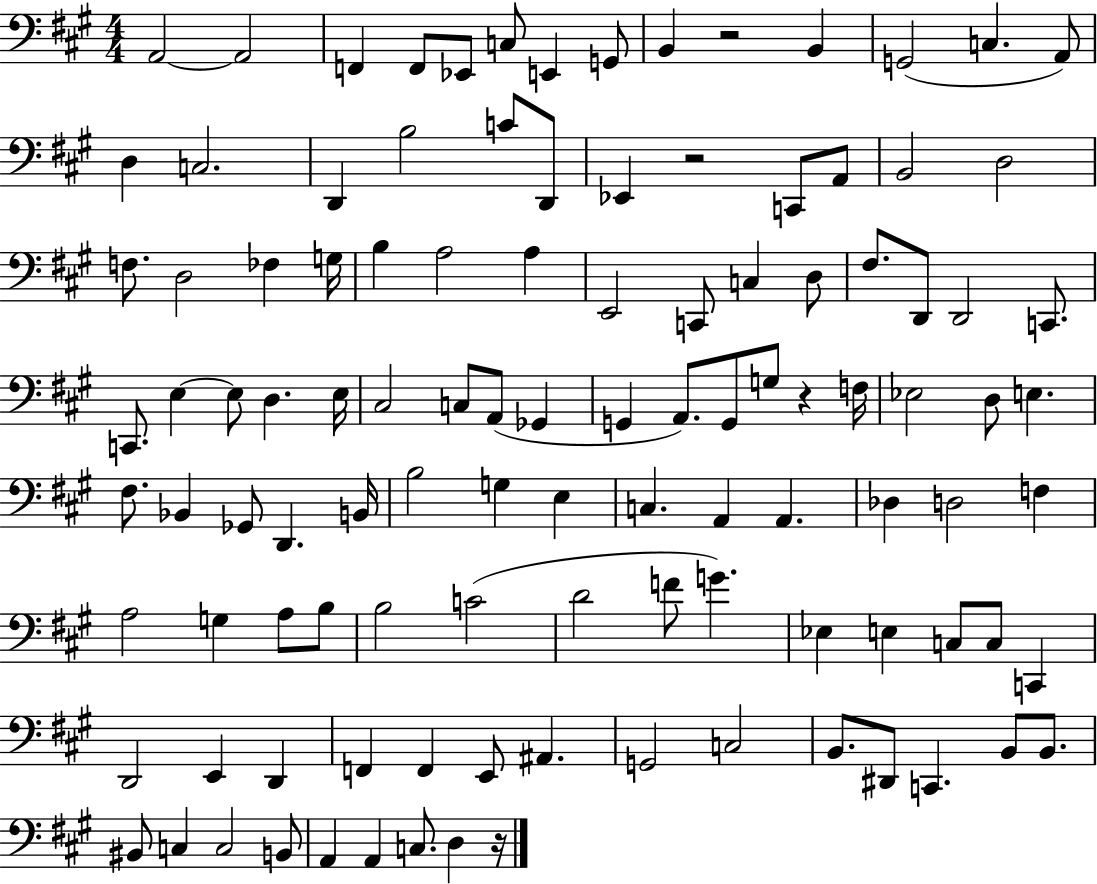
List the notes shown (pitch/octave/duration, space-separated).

A2/h A2/h F2/q F2/e Eb2/e C3/e E2/q G2/e B2/q R/h B2/q G2/h C3/q. A2/e D3/q C3/h. D2/q B3/h C4/e D2/e Eb2/q R/h C2/e A2/e B2/h D3/h F3/e. D3/h Fb3/q G3/s B3/q A3/h A3/q E2/h C2/e C3/q D3/e F#3/e. D2/e D2/h C2/e. C2/e. E3/q E3/e D3/q. E3/s C#3/h C3/e A2/e Gb2/q G2/q A2/e. G2/e G3/e R/q F3/s Eb3/h D3/e E3/q. F#3/e. Bb2/q Gb2/e D2/q. B2/s B3/h G3/q E3/q C3/q. A2/q A2/q. Db3/q D3/h F3/q A3/h G3/q A3/e B3/e B3/h C4/h D4/h F4/e G4/q. Eb3/q E3/q C3/e C3/e C2/q D2/h E2/q D2/q F2/q F2/q E2/e A#2/q. G2/h C3/h B2/e. D#2/e C2/q. B2/e B2/e. B#2/e C3/q C3/h B2/e A2/q A2/q C3/e. D3/q R/s